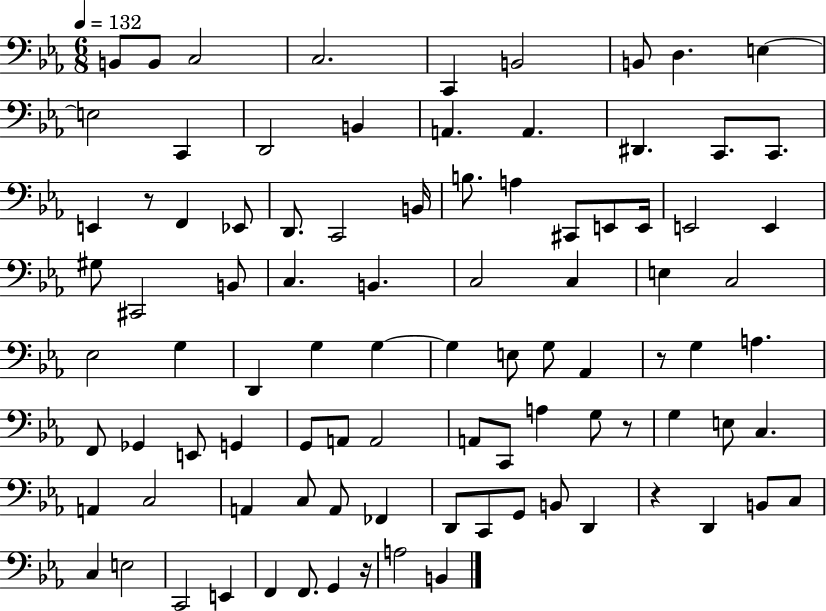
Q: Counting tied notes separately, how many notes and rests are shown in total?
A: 93